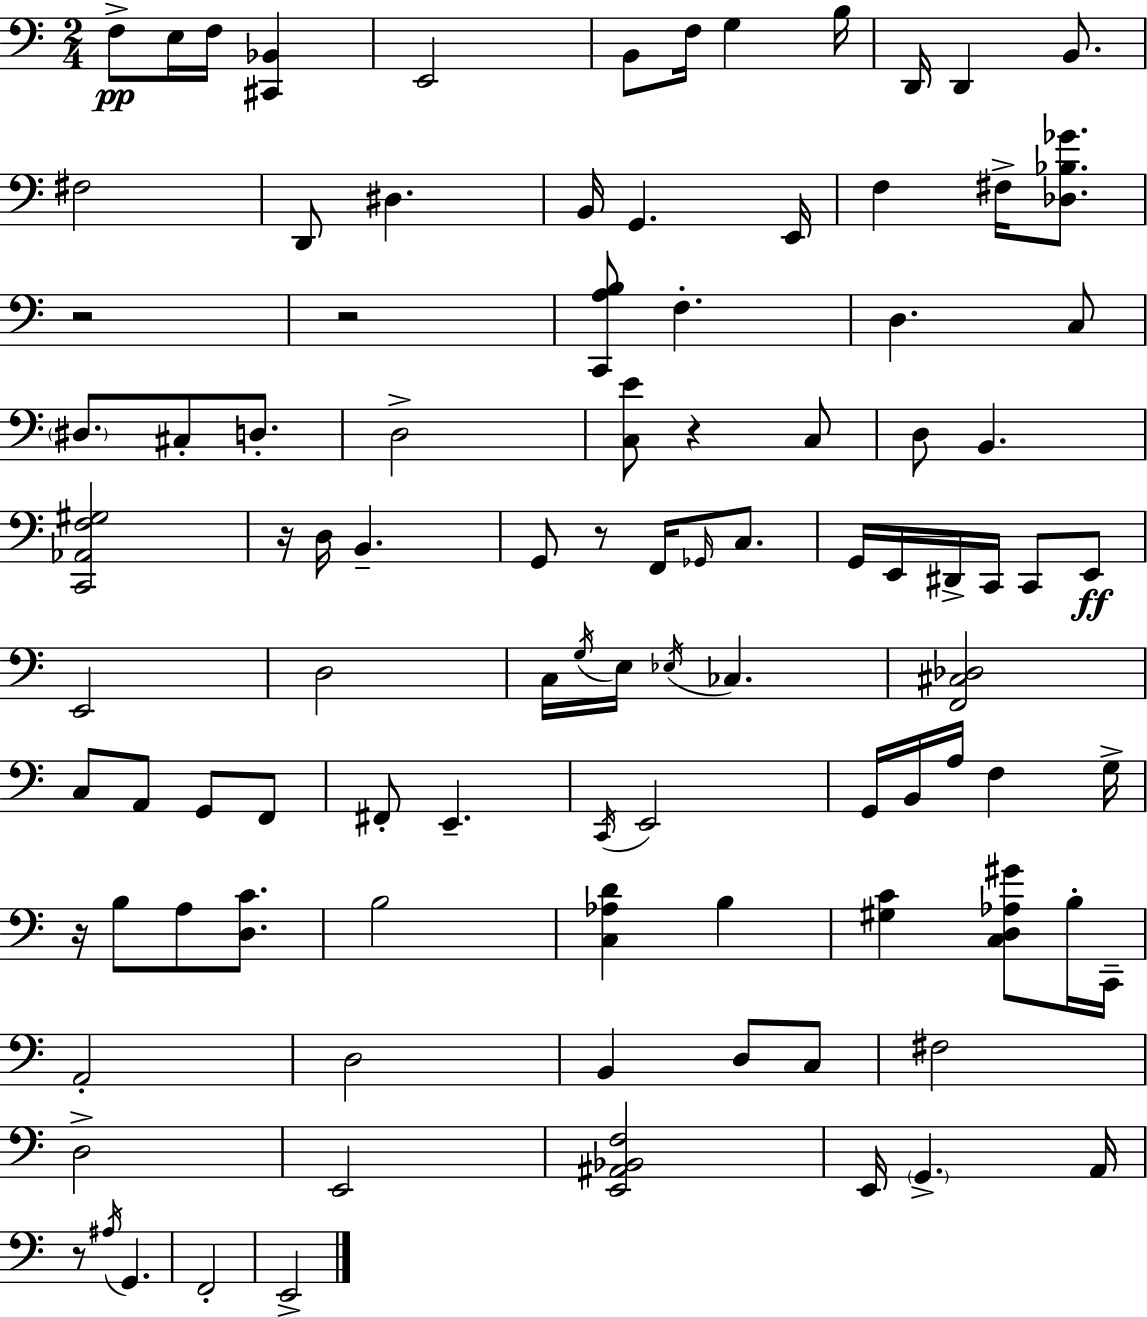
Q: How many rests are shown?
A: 7